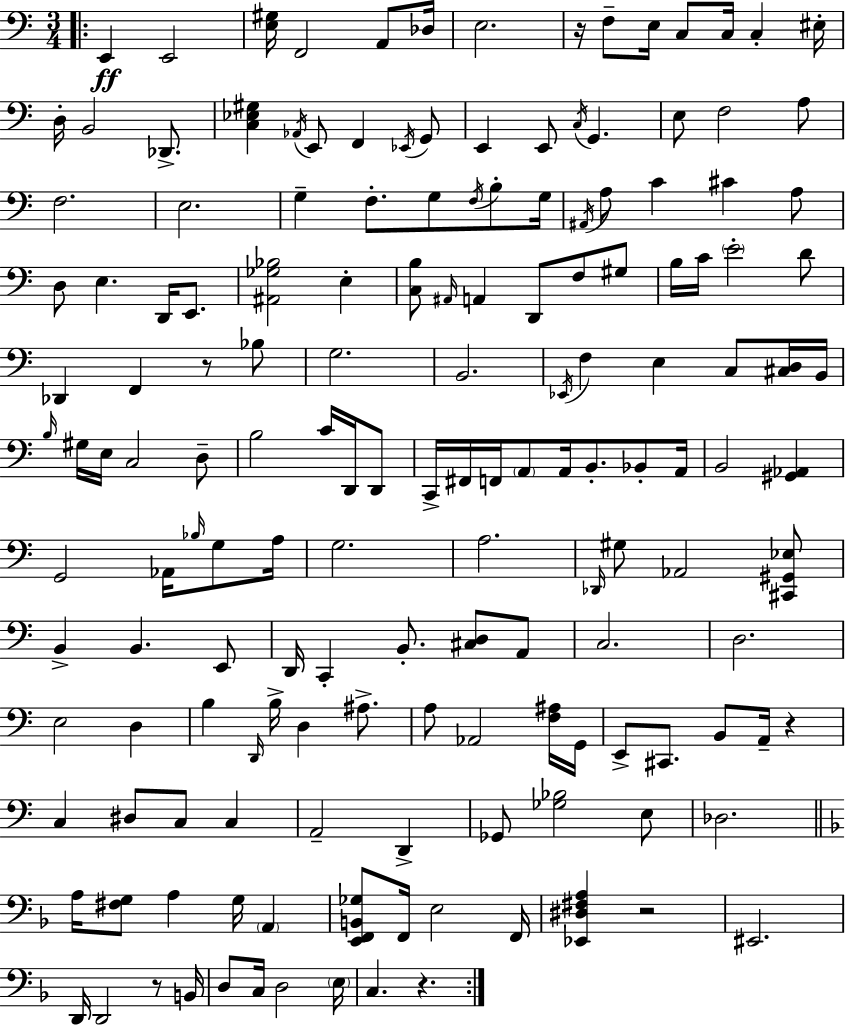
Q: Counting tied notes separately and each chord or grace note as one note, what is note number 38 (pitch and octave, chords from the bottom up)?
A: A#2